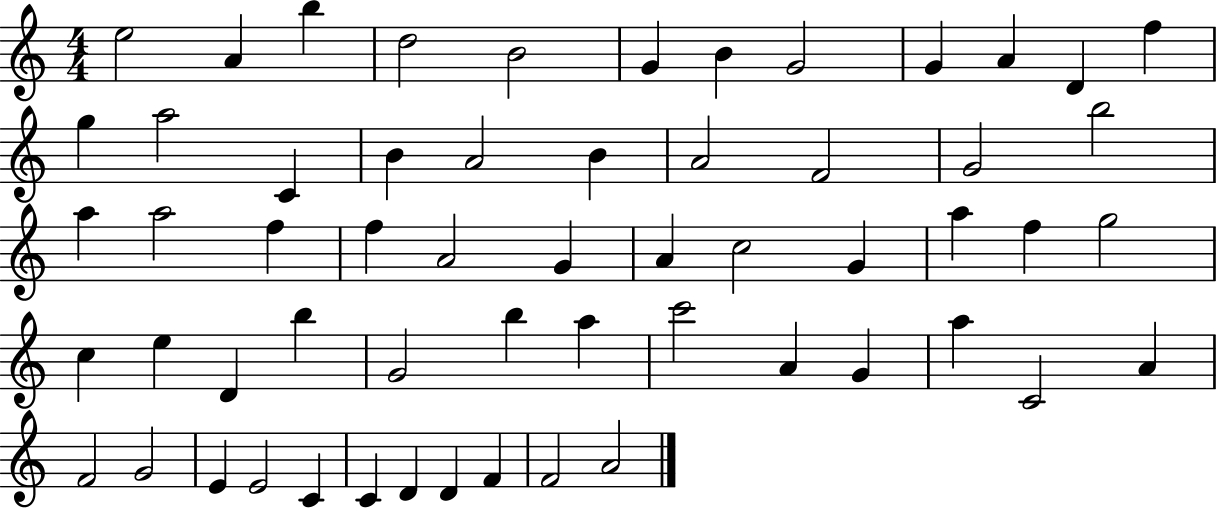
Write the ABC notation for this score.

X:1
T:
M:4/4
L:1/8
K:C
e4 A2 b2 | d4 B4 | G2 B2 G4 | G2 A2 D2 f2 |
g2 a4 C2 | B2 A4 B2 | A4 F4 | G4 b4 |
a2 a4 f2 | f2 A4 G2 | A2 c4 G2 | a2 f2 g4 |
c2 e2 D2 b2 | G4 b2 a2 | c'4 A2 G2 | a2 C4 A2 |
F4 G4 | E2 E4 C2 | C2 D2 D2 F2 | F4 A4 |]